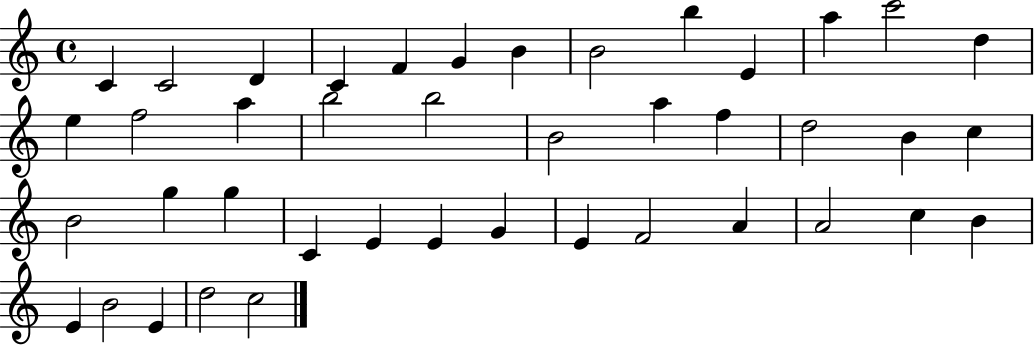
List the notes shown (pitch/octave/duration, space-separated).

C4/q C4/h D4/q C4/q F4/q G4/q B4/q B4/h B5/q E4/q A5/q C6/h D5/q E5/q F5/h A5/q B5/h B5/h B4/h A5/q F5/q D5/h B4/q C5/q B4/h G5/q G5/q C4/q E4/q E4/q G4/q E4/q F4/h A4/q A4/h C5/q B4/q E4/q B4/h E4/q D5/h C5/h